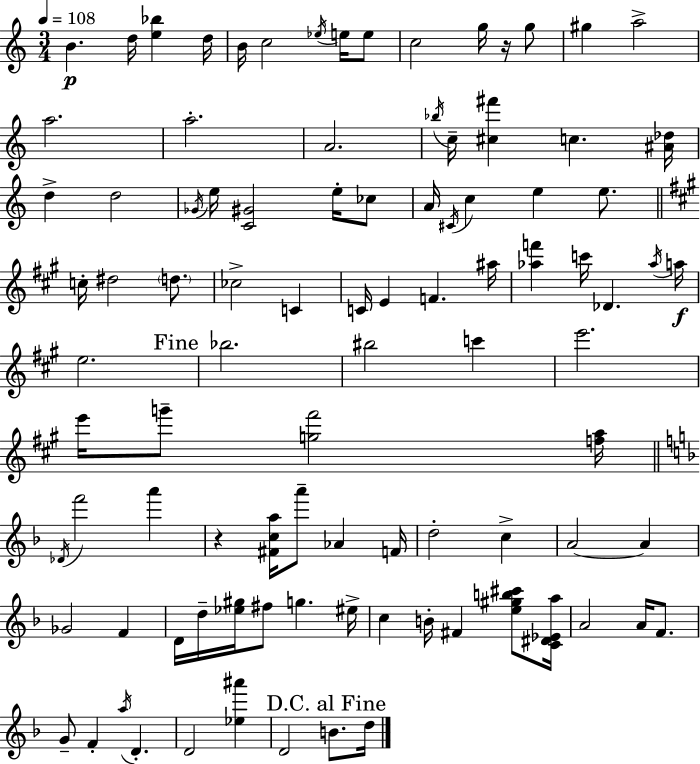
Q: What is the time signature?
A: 3/4